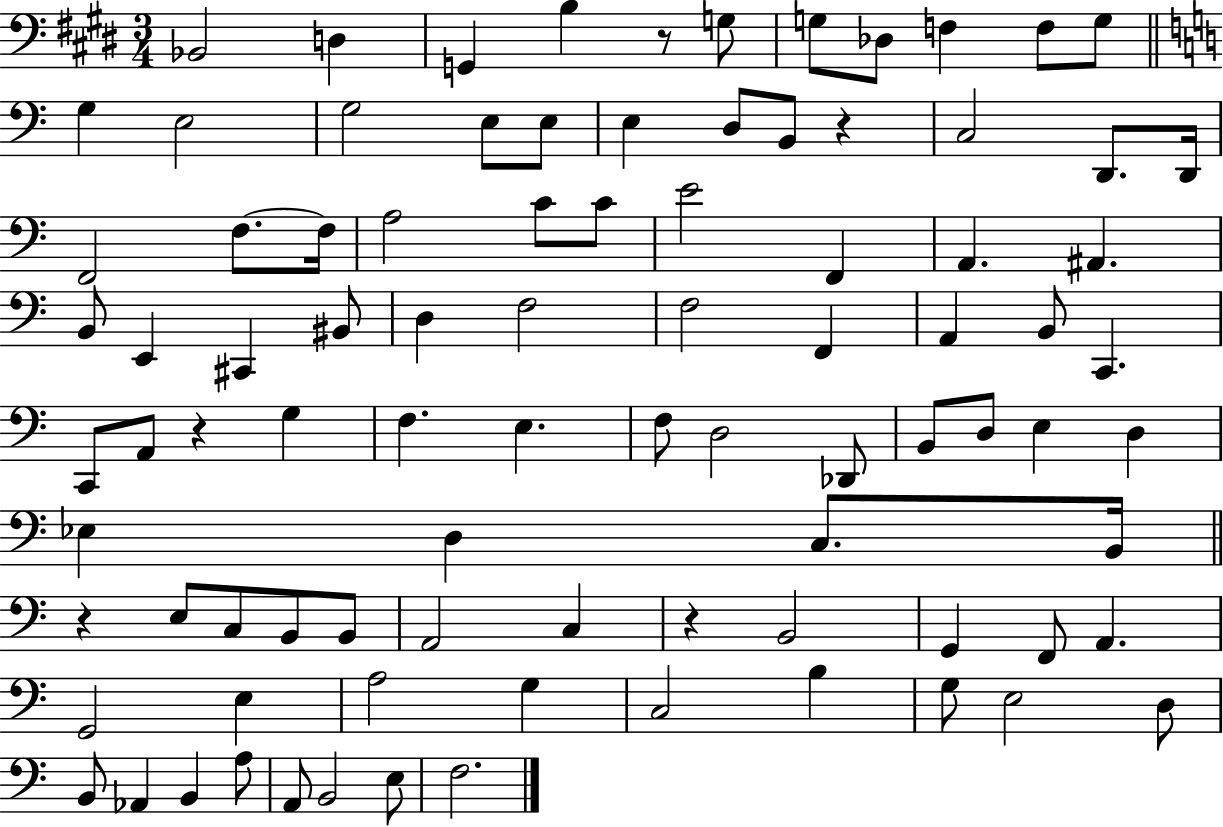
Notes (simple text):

Bb2/h D3/q G2/q B3/q R/e G3/e G3/e Db3/e F3/q F3/e G3/e G3/q E3/h G3/h E3/e E3/e E3/q D3/e B2/e R/q C3/h D2/e. D2/s F2/h F3/e. F3/s A3/h C4/e C4/e E4/h F2/q A2/q. A#2/q. B2/e E2/q C#2/q B#2/e D3/q F3/h F3/h F2/q A2/q B2/e C2/q. C2/e A2/e R/q G3/q F3/q. E3/q. F3/e D3/h Db2/e B2/e D3/e E3/q D3/q Eb3/q D3/q C3/e. B2/s R/q E3/e C3/e B2/e B2/e A2/h C3/q R/q B2/h G2/q F2/e A2/q. G2/h E3/q A3/h G3/q C3/h B3/q G3/e E3/h D3/e B2/e Ab2/q B2/q A3/e A2/e B2/h E3/e F3/h.